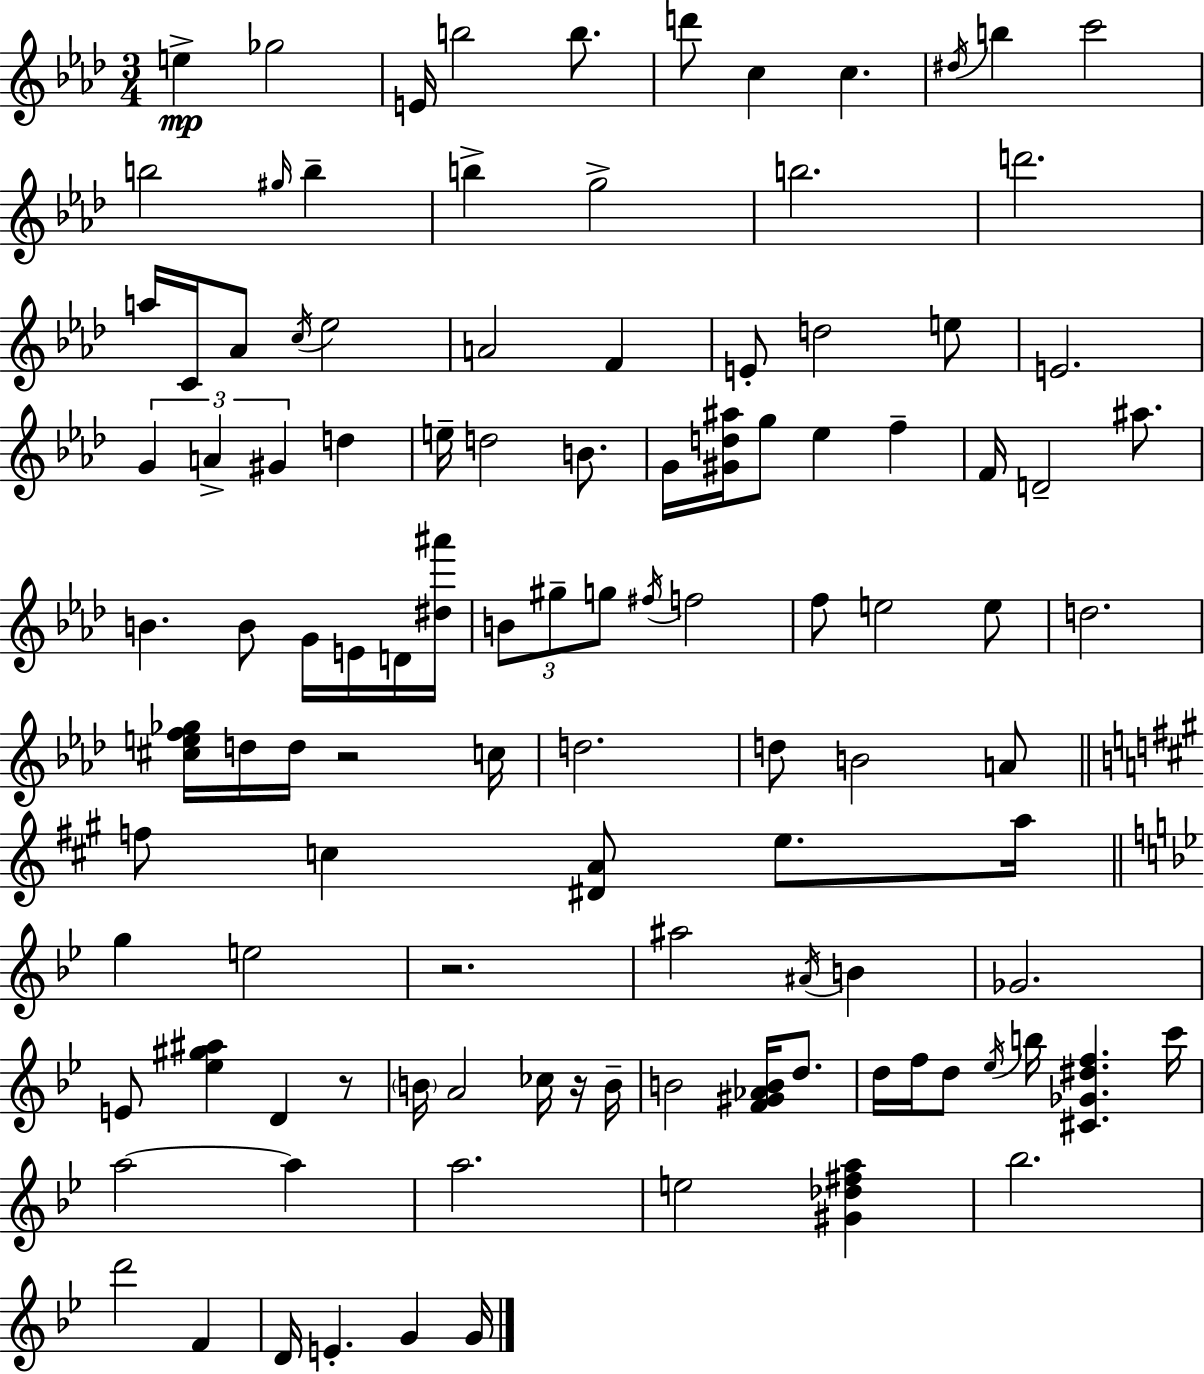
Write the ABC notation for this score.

X:1
T:
M:3/4
L:1/8
K:Fm
!mp!!accent!=e2 _g4 | =E/2 =b4 =b3/2 | =d' c2 c3 | {/^d/2} =b2 c'4 |
=b4 {^g/2} !tenuto!=b2 | !accent!=b2 !accent!g4 | =b6 | =d'6 |
=a/2 C/2 _A {/c/2} e4 | =A4 F2 | .=E =d4 =e | =E6 |
(3G2 !accent!=A2 ^G2 =d2 | !tenuto!=e/2 =d4 =B3/2 | G/2 [^G=d^a]/2 =g e2 !tenuto!f2 | F/2 !tenuto!=D4 ^a3/2 |
=B3 =B G/2 =E/2 =D/2 [^d^a']/2 | (3=B !tenuto!^g =g {/^f/2} =f4 | f =e4 =e | =d6 |
[^c=ef_g]/2 =d/2 =d/2 z4 =c/2 | =d6 | =d =B4 =A ||
K:A
=f =c2 [^DA] e3/2 a/2 ||
K:Bb
g2 =e4 | z6 | ^a4 {/^A/2} =B2 | _G6 |
=E [_e^g^a]2 D2 z | =B/2 A4 _c/2 z/2 !tenuto!=B/2 | =B4 [F^G_A=B]/2 d3/2 | d/2 f/2 d {/e/2} =b/2 [^C_G^df]3 =c'/2 |
a4- a2 | a6 | =e4 [^G_d^fa]2 | b6 |
d'4 F2 | D/2 .=E3 G2 G/2 |]